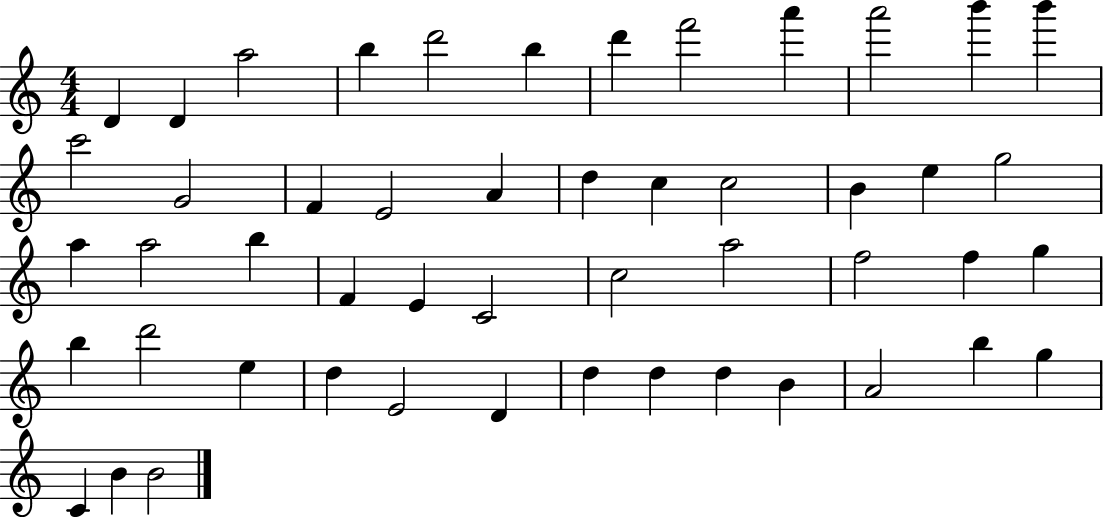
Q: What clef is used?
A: treble